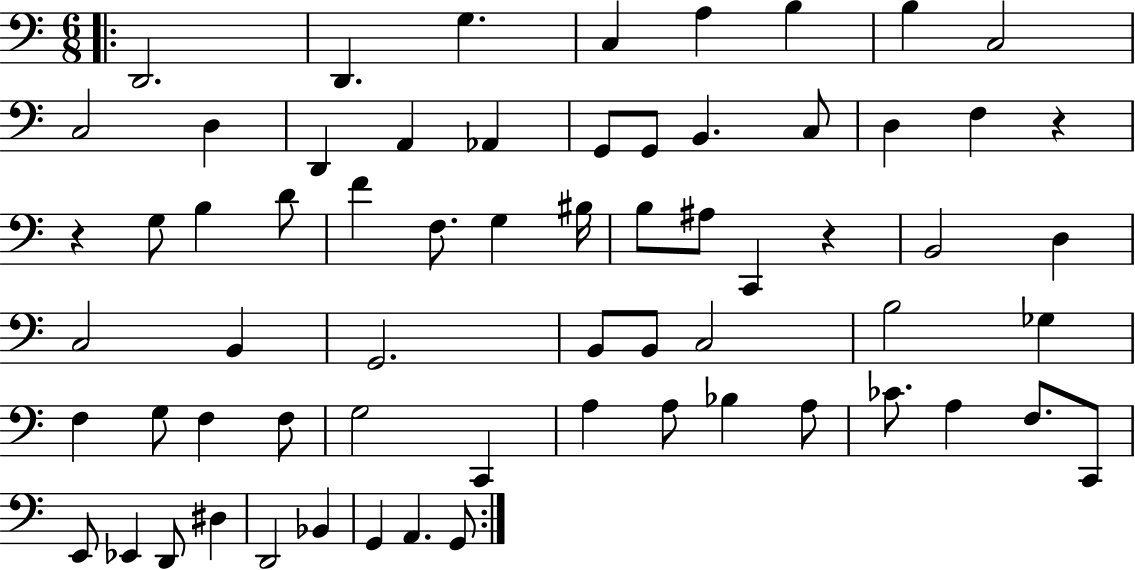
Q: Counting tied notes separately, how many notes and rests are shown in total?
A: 65